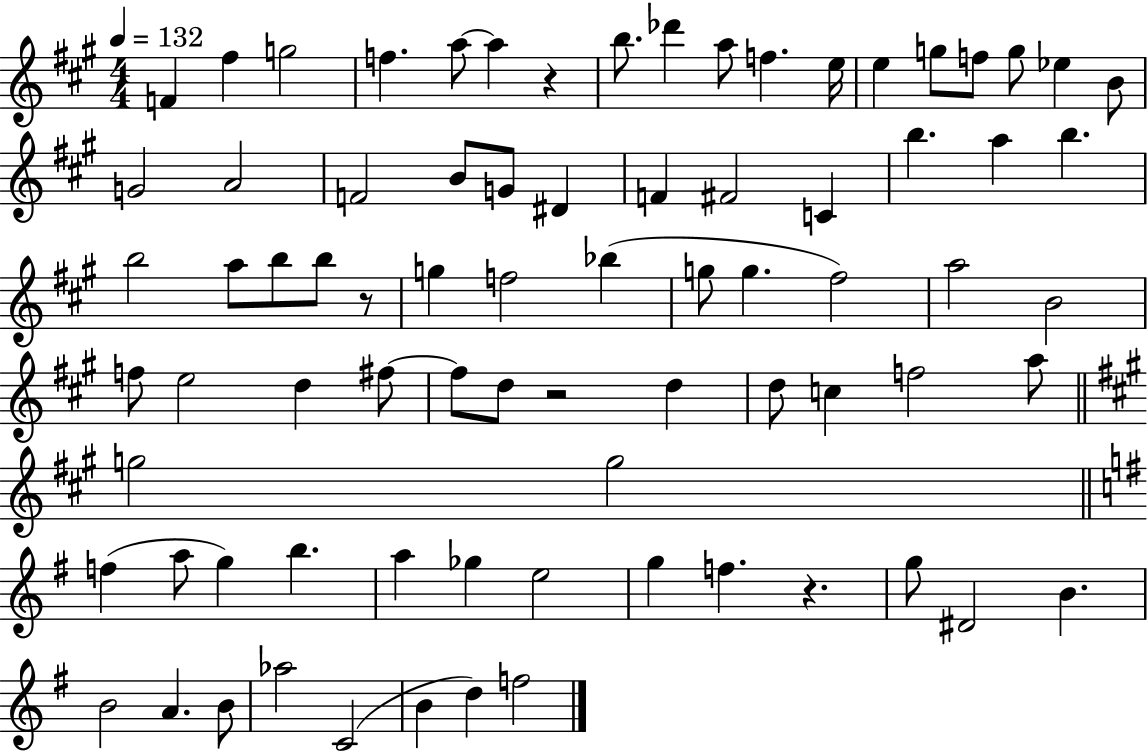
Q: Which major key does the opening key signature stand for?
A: A major